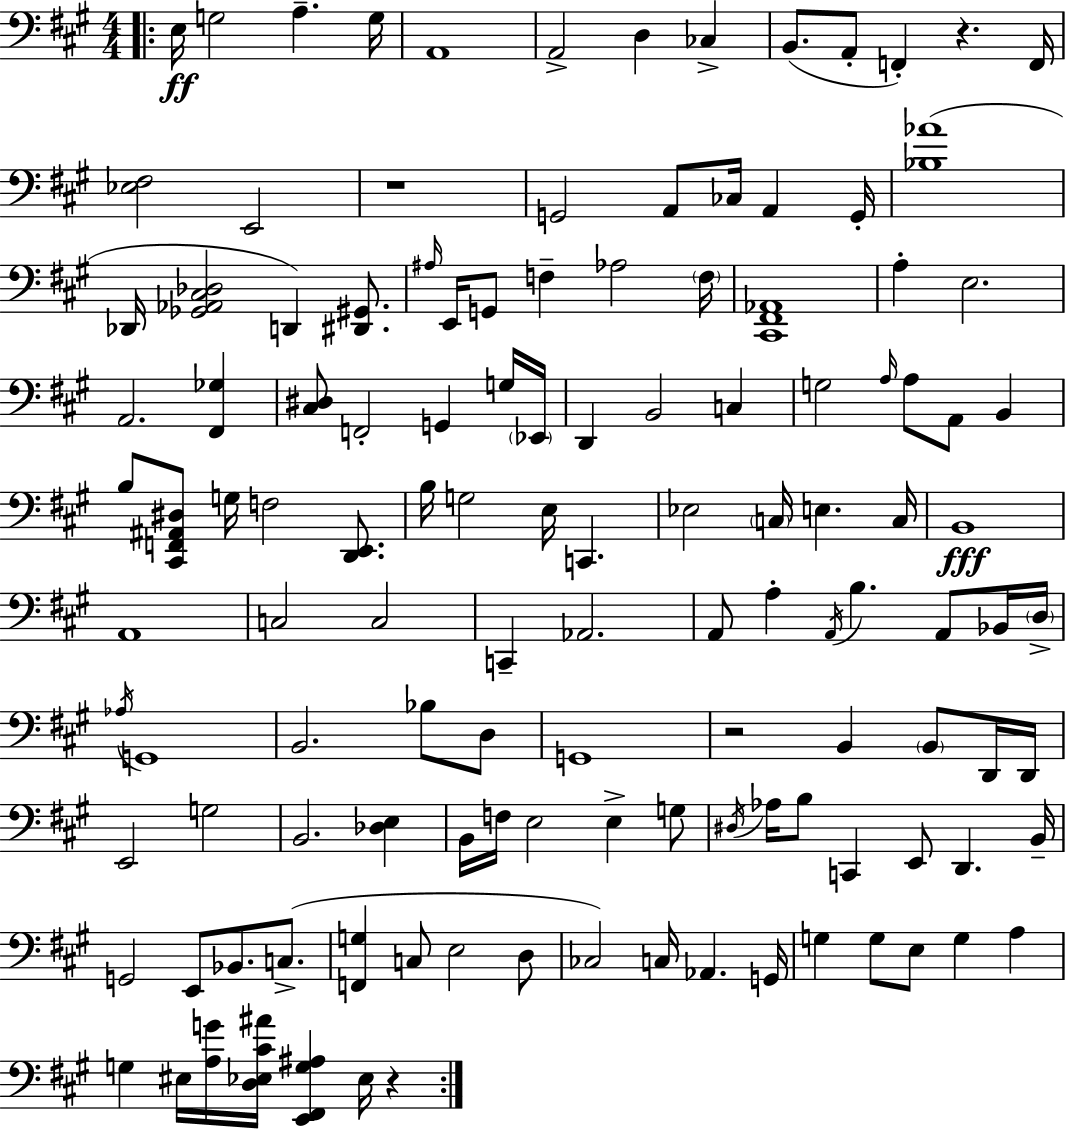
X:1
T:
M:4/4
L:1/8
K:A clef=bass
|: !ff!E,/2 =G,4 !tenuto!A,3 =G,/2 | A,,8 | !accent!A,,4 D,2 !accent!_C,2 | (B,,3/2 .A,, .=F,,2) z3 =F,,/2 |
[_E,F,]4 =E,,4 | z8 | =G,,4 A,, _C,/2 A,,2 .=G,,/2 | ([_B,_A]8 |
_D,,/2 [_G,,_A,,C,_D,]4 =D,,2) [^D,,^G,,]3/2 | {^A,/2} E,,/2 =G,, !tenuto!=F,2 _A,4 =F,/2 | [C,,F,,_A,,]8 | .A,2 E,6 |
A,,6 [F,,_G,]2 | [C,^D,] .=F,,4 =G,,2 =G,/2 _E,,/2 | D,,2 B,,4 =C,2 | =G,4 {A,/2} A, A,, B,,2 |
B, [C,,=F,,^A,,^D,] =G,/2 =F,4 [=D,,E,,]3/2 | B,/2 =G,4 E,/2 =C,,3 | _E,4 =C,/2 =E,3 =C,/2 | !fff!B,,8 |
A,,8 | =C,4 =C,4 | !tenuto!=C,,2 _A,,6 | A,, .A,2 {/A,,/2} B,3 A,, _B,,/2 !accent!D,/2 |
{/_A,/2} =G,,8 | B,,6 _B, D, | =G,,8 | z4 B,,2 B,, D,,/2 D,,/2 |
E,,4 =G,4 | B,,6 [_D,E,]2 | B,,/2 =F,/2 E,4 !accent!E,2 =G, | {/^D,/2} _A,/2 B, =C,,2 E,, =D,,3 !tenuto!B,,/2 |
=G,,4 E,, _B,,3/2 (!accent!=C,3/2 | [=F,,=G,]2 =C, E,4 D, | _C,4) =C,/2 _A,,3 =G,,/2 | =G,2 =G, E, =G,2 A,2 |
=G,2 ^E,/2 [A,=G]/2 [D,_E,C^A]/2 [=E,,F,,=G,^A,]2 _E,/2 z2 :|